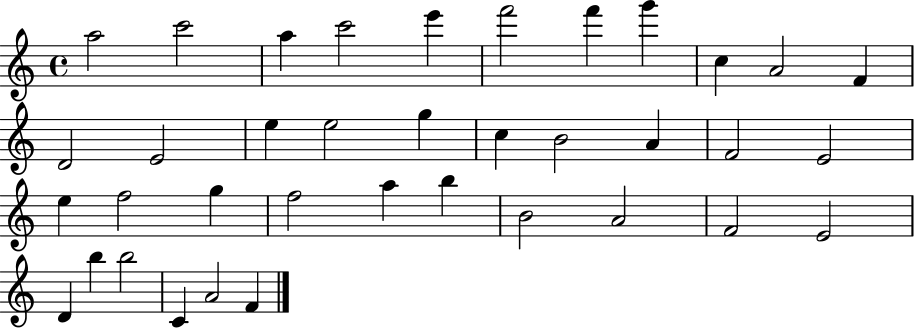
{
  \clef treble
  \time 4/4
  \defaultTimeSignature
  \key c \major
  a''2 c'''2 | a''4 c'''2 e'''4 | f'''2 f'''4 g'''4 | c''4 a'2 f'4 | \break d'2 e'2 | e''4 e''2 g''4 | c''4 b'2 a'4 | f'2 e'2 | \break e''4 f''2 g''4 | f''2 a''4 b''4 | b'2 a'2 | f'2 e'2 | \break d'4 b''4 b''2 | c'4 a'2 f'4 | \bar "|."
}